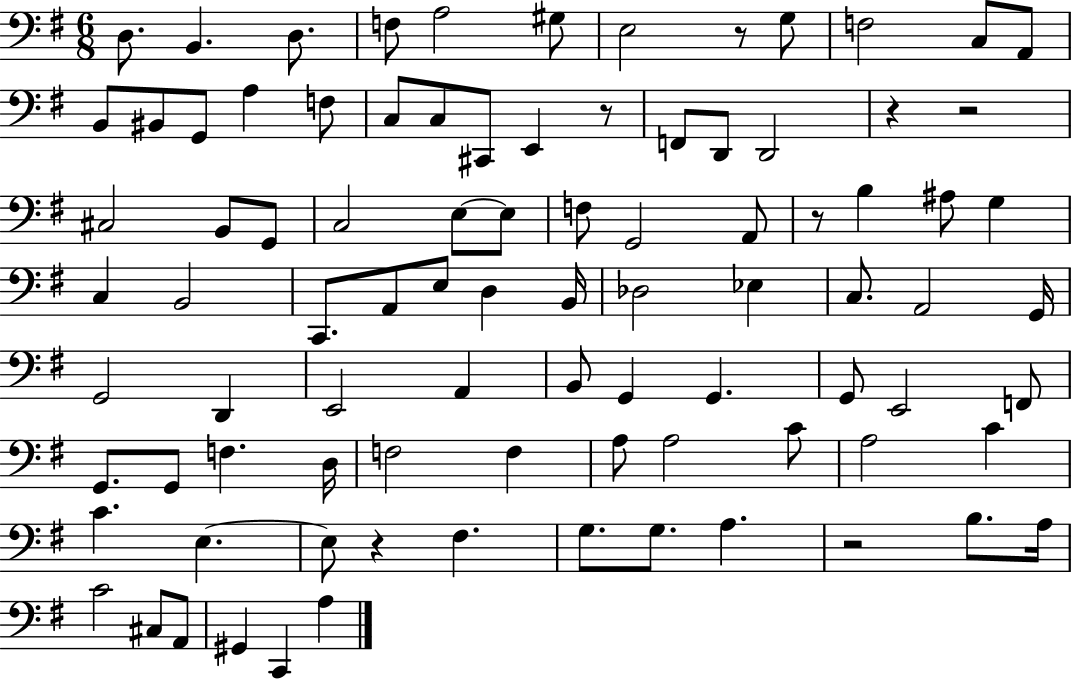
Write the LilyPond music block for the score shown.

{
  \clef bass
  \numericTimeSignature
  \time 6/8
  \key g \major
  d8. b,4. d8. | f8 a2 gis8 | e2 r8 g8 | f2 c8 a,8 | \break b,8 bis,8 g,8 a4 f8 | c8 c8 cis,8 e,4 r8 | f,8 d,8 d,2 | r4 r2 | \break cis2 b,8 g,8 | c2 e8~ e8 | f8 g,2 a,8 | r8 b4 ais8 g4 | \break c4 b,2 | c,8. a,8 e8 d4 b,16 | des2 ees4 | c8. a,2 g,16 | \break g,2 d,4 | e,2 a,4 | b,8 g,4 g,4. | g,8 e,2 f,8 | \break g,8. g,8 f4. d16 | f2 f4 | a8 a2 c'8 | a2 c'4 | \break c'4. e4.~ | e8 r4 fis4. | g8. g8. a4. | r2 b8. a16 | \break c'2 cis8 a,8 | gis,4 c,4 a4 | \bar "|."
}